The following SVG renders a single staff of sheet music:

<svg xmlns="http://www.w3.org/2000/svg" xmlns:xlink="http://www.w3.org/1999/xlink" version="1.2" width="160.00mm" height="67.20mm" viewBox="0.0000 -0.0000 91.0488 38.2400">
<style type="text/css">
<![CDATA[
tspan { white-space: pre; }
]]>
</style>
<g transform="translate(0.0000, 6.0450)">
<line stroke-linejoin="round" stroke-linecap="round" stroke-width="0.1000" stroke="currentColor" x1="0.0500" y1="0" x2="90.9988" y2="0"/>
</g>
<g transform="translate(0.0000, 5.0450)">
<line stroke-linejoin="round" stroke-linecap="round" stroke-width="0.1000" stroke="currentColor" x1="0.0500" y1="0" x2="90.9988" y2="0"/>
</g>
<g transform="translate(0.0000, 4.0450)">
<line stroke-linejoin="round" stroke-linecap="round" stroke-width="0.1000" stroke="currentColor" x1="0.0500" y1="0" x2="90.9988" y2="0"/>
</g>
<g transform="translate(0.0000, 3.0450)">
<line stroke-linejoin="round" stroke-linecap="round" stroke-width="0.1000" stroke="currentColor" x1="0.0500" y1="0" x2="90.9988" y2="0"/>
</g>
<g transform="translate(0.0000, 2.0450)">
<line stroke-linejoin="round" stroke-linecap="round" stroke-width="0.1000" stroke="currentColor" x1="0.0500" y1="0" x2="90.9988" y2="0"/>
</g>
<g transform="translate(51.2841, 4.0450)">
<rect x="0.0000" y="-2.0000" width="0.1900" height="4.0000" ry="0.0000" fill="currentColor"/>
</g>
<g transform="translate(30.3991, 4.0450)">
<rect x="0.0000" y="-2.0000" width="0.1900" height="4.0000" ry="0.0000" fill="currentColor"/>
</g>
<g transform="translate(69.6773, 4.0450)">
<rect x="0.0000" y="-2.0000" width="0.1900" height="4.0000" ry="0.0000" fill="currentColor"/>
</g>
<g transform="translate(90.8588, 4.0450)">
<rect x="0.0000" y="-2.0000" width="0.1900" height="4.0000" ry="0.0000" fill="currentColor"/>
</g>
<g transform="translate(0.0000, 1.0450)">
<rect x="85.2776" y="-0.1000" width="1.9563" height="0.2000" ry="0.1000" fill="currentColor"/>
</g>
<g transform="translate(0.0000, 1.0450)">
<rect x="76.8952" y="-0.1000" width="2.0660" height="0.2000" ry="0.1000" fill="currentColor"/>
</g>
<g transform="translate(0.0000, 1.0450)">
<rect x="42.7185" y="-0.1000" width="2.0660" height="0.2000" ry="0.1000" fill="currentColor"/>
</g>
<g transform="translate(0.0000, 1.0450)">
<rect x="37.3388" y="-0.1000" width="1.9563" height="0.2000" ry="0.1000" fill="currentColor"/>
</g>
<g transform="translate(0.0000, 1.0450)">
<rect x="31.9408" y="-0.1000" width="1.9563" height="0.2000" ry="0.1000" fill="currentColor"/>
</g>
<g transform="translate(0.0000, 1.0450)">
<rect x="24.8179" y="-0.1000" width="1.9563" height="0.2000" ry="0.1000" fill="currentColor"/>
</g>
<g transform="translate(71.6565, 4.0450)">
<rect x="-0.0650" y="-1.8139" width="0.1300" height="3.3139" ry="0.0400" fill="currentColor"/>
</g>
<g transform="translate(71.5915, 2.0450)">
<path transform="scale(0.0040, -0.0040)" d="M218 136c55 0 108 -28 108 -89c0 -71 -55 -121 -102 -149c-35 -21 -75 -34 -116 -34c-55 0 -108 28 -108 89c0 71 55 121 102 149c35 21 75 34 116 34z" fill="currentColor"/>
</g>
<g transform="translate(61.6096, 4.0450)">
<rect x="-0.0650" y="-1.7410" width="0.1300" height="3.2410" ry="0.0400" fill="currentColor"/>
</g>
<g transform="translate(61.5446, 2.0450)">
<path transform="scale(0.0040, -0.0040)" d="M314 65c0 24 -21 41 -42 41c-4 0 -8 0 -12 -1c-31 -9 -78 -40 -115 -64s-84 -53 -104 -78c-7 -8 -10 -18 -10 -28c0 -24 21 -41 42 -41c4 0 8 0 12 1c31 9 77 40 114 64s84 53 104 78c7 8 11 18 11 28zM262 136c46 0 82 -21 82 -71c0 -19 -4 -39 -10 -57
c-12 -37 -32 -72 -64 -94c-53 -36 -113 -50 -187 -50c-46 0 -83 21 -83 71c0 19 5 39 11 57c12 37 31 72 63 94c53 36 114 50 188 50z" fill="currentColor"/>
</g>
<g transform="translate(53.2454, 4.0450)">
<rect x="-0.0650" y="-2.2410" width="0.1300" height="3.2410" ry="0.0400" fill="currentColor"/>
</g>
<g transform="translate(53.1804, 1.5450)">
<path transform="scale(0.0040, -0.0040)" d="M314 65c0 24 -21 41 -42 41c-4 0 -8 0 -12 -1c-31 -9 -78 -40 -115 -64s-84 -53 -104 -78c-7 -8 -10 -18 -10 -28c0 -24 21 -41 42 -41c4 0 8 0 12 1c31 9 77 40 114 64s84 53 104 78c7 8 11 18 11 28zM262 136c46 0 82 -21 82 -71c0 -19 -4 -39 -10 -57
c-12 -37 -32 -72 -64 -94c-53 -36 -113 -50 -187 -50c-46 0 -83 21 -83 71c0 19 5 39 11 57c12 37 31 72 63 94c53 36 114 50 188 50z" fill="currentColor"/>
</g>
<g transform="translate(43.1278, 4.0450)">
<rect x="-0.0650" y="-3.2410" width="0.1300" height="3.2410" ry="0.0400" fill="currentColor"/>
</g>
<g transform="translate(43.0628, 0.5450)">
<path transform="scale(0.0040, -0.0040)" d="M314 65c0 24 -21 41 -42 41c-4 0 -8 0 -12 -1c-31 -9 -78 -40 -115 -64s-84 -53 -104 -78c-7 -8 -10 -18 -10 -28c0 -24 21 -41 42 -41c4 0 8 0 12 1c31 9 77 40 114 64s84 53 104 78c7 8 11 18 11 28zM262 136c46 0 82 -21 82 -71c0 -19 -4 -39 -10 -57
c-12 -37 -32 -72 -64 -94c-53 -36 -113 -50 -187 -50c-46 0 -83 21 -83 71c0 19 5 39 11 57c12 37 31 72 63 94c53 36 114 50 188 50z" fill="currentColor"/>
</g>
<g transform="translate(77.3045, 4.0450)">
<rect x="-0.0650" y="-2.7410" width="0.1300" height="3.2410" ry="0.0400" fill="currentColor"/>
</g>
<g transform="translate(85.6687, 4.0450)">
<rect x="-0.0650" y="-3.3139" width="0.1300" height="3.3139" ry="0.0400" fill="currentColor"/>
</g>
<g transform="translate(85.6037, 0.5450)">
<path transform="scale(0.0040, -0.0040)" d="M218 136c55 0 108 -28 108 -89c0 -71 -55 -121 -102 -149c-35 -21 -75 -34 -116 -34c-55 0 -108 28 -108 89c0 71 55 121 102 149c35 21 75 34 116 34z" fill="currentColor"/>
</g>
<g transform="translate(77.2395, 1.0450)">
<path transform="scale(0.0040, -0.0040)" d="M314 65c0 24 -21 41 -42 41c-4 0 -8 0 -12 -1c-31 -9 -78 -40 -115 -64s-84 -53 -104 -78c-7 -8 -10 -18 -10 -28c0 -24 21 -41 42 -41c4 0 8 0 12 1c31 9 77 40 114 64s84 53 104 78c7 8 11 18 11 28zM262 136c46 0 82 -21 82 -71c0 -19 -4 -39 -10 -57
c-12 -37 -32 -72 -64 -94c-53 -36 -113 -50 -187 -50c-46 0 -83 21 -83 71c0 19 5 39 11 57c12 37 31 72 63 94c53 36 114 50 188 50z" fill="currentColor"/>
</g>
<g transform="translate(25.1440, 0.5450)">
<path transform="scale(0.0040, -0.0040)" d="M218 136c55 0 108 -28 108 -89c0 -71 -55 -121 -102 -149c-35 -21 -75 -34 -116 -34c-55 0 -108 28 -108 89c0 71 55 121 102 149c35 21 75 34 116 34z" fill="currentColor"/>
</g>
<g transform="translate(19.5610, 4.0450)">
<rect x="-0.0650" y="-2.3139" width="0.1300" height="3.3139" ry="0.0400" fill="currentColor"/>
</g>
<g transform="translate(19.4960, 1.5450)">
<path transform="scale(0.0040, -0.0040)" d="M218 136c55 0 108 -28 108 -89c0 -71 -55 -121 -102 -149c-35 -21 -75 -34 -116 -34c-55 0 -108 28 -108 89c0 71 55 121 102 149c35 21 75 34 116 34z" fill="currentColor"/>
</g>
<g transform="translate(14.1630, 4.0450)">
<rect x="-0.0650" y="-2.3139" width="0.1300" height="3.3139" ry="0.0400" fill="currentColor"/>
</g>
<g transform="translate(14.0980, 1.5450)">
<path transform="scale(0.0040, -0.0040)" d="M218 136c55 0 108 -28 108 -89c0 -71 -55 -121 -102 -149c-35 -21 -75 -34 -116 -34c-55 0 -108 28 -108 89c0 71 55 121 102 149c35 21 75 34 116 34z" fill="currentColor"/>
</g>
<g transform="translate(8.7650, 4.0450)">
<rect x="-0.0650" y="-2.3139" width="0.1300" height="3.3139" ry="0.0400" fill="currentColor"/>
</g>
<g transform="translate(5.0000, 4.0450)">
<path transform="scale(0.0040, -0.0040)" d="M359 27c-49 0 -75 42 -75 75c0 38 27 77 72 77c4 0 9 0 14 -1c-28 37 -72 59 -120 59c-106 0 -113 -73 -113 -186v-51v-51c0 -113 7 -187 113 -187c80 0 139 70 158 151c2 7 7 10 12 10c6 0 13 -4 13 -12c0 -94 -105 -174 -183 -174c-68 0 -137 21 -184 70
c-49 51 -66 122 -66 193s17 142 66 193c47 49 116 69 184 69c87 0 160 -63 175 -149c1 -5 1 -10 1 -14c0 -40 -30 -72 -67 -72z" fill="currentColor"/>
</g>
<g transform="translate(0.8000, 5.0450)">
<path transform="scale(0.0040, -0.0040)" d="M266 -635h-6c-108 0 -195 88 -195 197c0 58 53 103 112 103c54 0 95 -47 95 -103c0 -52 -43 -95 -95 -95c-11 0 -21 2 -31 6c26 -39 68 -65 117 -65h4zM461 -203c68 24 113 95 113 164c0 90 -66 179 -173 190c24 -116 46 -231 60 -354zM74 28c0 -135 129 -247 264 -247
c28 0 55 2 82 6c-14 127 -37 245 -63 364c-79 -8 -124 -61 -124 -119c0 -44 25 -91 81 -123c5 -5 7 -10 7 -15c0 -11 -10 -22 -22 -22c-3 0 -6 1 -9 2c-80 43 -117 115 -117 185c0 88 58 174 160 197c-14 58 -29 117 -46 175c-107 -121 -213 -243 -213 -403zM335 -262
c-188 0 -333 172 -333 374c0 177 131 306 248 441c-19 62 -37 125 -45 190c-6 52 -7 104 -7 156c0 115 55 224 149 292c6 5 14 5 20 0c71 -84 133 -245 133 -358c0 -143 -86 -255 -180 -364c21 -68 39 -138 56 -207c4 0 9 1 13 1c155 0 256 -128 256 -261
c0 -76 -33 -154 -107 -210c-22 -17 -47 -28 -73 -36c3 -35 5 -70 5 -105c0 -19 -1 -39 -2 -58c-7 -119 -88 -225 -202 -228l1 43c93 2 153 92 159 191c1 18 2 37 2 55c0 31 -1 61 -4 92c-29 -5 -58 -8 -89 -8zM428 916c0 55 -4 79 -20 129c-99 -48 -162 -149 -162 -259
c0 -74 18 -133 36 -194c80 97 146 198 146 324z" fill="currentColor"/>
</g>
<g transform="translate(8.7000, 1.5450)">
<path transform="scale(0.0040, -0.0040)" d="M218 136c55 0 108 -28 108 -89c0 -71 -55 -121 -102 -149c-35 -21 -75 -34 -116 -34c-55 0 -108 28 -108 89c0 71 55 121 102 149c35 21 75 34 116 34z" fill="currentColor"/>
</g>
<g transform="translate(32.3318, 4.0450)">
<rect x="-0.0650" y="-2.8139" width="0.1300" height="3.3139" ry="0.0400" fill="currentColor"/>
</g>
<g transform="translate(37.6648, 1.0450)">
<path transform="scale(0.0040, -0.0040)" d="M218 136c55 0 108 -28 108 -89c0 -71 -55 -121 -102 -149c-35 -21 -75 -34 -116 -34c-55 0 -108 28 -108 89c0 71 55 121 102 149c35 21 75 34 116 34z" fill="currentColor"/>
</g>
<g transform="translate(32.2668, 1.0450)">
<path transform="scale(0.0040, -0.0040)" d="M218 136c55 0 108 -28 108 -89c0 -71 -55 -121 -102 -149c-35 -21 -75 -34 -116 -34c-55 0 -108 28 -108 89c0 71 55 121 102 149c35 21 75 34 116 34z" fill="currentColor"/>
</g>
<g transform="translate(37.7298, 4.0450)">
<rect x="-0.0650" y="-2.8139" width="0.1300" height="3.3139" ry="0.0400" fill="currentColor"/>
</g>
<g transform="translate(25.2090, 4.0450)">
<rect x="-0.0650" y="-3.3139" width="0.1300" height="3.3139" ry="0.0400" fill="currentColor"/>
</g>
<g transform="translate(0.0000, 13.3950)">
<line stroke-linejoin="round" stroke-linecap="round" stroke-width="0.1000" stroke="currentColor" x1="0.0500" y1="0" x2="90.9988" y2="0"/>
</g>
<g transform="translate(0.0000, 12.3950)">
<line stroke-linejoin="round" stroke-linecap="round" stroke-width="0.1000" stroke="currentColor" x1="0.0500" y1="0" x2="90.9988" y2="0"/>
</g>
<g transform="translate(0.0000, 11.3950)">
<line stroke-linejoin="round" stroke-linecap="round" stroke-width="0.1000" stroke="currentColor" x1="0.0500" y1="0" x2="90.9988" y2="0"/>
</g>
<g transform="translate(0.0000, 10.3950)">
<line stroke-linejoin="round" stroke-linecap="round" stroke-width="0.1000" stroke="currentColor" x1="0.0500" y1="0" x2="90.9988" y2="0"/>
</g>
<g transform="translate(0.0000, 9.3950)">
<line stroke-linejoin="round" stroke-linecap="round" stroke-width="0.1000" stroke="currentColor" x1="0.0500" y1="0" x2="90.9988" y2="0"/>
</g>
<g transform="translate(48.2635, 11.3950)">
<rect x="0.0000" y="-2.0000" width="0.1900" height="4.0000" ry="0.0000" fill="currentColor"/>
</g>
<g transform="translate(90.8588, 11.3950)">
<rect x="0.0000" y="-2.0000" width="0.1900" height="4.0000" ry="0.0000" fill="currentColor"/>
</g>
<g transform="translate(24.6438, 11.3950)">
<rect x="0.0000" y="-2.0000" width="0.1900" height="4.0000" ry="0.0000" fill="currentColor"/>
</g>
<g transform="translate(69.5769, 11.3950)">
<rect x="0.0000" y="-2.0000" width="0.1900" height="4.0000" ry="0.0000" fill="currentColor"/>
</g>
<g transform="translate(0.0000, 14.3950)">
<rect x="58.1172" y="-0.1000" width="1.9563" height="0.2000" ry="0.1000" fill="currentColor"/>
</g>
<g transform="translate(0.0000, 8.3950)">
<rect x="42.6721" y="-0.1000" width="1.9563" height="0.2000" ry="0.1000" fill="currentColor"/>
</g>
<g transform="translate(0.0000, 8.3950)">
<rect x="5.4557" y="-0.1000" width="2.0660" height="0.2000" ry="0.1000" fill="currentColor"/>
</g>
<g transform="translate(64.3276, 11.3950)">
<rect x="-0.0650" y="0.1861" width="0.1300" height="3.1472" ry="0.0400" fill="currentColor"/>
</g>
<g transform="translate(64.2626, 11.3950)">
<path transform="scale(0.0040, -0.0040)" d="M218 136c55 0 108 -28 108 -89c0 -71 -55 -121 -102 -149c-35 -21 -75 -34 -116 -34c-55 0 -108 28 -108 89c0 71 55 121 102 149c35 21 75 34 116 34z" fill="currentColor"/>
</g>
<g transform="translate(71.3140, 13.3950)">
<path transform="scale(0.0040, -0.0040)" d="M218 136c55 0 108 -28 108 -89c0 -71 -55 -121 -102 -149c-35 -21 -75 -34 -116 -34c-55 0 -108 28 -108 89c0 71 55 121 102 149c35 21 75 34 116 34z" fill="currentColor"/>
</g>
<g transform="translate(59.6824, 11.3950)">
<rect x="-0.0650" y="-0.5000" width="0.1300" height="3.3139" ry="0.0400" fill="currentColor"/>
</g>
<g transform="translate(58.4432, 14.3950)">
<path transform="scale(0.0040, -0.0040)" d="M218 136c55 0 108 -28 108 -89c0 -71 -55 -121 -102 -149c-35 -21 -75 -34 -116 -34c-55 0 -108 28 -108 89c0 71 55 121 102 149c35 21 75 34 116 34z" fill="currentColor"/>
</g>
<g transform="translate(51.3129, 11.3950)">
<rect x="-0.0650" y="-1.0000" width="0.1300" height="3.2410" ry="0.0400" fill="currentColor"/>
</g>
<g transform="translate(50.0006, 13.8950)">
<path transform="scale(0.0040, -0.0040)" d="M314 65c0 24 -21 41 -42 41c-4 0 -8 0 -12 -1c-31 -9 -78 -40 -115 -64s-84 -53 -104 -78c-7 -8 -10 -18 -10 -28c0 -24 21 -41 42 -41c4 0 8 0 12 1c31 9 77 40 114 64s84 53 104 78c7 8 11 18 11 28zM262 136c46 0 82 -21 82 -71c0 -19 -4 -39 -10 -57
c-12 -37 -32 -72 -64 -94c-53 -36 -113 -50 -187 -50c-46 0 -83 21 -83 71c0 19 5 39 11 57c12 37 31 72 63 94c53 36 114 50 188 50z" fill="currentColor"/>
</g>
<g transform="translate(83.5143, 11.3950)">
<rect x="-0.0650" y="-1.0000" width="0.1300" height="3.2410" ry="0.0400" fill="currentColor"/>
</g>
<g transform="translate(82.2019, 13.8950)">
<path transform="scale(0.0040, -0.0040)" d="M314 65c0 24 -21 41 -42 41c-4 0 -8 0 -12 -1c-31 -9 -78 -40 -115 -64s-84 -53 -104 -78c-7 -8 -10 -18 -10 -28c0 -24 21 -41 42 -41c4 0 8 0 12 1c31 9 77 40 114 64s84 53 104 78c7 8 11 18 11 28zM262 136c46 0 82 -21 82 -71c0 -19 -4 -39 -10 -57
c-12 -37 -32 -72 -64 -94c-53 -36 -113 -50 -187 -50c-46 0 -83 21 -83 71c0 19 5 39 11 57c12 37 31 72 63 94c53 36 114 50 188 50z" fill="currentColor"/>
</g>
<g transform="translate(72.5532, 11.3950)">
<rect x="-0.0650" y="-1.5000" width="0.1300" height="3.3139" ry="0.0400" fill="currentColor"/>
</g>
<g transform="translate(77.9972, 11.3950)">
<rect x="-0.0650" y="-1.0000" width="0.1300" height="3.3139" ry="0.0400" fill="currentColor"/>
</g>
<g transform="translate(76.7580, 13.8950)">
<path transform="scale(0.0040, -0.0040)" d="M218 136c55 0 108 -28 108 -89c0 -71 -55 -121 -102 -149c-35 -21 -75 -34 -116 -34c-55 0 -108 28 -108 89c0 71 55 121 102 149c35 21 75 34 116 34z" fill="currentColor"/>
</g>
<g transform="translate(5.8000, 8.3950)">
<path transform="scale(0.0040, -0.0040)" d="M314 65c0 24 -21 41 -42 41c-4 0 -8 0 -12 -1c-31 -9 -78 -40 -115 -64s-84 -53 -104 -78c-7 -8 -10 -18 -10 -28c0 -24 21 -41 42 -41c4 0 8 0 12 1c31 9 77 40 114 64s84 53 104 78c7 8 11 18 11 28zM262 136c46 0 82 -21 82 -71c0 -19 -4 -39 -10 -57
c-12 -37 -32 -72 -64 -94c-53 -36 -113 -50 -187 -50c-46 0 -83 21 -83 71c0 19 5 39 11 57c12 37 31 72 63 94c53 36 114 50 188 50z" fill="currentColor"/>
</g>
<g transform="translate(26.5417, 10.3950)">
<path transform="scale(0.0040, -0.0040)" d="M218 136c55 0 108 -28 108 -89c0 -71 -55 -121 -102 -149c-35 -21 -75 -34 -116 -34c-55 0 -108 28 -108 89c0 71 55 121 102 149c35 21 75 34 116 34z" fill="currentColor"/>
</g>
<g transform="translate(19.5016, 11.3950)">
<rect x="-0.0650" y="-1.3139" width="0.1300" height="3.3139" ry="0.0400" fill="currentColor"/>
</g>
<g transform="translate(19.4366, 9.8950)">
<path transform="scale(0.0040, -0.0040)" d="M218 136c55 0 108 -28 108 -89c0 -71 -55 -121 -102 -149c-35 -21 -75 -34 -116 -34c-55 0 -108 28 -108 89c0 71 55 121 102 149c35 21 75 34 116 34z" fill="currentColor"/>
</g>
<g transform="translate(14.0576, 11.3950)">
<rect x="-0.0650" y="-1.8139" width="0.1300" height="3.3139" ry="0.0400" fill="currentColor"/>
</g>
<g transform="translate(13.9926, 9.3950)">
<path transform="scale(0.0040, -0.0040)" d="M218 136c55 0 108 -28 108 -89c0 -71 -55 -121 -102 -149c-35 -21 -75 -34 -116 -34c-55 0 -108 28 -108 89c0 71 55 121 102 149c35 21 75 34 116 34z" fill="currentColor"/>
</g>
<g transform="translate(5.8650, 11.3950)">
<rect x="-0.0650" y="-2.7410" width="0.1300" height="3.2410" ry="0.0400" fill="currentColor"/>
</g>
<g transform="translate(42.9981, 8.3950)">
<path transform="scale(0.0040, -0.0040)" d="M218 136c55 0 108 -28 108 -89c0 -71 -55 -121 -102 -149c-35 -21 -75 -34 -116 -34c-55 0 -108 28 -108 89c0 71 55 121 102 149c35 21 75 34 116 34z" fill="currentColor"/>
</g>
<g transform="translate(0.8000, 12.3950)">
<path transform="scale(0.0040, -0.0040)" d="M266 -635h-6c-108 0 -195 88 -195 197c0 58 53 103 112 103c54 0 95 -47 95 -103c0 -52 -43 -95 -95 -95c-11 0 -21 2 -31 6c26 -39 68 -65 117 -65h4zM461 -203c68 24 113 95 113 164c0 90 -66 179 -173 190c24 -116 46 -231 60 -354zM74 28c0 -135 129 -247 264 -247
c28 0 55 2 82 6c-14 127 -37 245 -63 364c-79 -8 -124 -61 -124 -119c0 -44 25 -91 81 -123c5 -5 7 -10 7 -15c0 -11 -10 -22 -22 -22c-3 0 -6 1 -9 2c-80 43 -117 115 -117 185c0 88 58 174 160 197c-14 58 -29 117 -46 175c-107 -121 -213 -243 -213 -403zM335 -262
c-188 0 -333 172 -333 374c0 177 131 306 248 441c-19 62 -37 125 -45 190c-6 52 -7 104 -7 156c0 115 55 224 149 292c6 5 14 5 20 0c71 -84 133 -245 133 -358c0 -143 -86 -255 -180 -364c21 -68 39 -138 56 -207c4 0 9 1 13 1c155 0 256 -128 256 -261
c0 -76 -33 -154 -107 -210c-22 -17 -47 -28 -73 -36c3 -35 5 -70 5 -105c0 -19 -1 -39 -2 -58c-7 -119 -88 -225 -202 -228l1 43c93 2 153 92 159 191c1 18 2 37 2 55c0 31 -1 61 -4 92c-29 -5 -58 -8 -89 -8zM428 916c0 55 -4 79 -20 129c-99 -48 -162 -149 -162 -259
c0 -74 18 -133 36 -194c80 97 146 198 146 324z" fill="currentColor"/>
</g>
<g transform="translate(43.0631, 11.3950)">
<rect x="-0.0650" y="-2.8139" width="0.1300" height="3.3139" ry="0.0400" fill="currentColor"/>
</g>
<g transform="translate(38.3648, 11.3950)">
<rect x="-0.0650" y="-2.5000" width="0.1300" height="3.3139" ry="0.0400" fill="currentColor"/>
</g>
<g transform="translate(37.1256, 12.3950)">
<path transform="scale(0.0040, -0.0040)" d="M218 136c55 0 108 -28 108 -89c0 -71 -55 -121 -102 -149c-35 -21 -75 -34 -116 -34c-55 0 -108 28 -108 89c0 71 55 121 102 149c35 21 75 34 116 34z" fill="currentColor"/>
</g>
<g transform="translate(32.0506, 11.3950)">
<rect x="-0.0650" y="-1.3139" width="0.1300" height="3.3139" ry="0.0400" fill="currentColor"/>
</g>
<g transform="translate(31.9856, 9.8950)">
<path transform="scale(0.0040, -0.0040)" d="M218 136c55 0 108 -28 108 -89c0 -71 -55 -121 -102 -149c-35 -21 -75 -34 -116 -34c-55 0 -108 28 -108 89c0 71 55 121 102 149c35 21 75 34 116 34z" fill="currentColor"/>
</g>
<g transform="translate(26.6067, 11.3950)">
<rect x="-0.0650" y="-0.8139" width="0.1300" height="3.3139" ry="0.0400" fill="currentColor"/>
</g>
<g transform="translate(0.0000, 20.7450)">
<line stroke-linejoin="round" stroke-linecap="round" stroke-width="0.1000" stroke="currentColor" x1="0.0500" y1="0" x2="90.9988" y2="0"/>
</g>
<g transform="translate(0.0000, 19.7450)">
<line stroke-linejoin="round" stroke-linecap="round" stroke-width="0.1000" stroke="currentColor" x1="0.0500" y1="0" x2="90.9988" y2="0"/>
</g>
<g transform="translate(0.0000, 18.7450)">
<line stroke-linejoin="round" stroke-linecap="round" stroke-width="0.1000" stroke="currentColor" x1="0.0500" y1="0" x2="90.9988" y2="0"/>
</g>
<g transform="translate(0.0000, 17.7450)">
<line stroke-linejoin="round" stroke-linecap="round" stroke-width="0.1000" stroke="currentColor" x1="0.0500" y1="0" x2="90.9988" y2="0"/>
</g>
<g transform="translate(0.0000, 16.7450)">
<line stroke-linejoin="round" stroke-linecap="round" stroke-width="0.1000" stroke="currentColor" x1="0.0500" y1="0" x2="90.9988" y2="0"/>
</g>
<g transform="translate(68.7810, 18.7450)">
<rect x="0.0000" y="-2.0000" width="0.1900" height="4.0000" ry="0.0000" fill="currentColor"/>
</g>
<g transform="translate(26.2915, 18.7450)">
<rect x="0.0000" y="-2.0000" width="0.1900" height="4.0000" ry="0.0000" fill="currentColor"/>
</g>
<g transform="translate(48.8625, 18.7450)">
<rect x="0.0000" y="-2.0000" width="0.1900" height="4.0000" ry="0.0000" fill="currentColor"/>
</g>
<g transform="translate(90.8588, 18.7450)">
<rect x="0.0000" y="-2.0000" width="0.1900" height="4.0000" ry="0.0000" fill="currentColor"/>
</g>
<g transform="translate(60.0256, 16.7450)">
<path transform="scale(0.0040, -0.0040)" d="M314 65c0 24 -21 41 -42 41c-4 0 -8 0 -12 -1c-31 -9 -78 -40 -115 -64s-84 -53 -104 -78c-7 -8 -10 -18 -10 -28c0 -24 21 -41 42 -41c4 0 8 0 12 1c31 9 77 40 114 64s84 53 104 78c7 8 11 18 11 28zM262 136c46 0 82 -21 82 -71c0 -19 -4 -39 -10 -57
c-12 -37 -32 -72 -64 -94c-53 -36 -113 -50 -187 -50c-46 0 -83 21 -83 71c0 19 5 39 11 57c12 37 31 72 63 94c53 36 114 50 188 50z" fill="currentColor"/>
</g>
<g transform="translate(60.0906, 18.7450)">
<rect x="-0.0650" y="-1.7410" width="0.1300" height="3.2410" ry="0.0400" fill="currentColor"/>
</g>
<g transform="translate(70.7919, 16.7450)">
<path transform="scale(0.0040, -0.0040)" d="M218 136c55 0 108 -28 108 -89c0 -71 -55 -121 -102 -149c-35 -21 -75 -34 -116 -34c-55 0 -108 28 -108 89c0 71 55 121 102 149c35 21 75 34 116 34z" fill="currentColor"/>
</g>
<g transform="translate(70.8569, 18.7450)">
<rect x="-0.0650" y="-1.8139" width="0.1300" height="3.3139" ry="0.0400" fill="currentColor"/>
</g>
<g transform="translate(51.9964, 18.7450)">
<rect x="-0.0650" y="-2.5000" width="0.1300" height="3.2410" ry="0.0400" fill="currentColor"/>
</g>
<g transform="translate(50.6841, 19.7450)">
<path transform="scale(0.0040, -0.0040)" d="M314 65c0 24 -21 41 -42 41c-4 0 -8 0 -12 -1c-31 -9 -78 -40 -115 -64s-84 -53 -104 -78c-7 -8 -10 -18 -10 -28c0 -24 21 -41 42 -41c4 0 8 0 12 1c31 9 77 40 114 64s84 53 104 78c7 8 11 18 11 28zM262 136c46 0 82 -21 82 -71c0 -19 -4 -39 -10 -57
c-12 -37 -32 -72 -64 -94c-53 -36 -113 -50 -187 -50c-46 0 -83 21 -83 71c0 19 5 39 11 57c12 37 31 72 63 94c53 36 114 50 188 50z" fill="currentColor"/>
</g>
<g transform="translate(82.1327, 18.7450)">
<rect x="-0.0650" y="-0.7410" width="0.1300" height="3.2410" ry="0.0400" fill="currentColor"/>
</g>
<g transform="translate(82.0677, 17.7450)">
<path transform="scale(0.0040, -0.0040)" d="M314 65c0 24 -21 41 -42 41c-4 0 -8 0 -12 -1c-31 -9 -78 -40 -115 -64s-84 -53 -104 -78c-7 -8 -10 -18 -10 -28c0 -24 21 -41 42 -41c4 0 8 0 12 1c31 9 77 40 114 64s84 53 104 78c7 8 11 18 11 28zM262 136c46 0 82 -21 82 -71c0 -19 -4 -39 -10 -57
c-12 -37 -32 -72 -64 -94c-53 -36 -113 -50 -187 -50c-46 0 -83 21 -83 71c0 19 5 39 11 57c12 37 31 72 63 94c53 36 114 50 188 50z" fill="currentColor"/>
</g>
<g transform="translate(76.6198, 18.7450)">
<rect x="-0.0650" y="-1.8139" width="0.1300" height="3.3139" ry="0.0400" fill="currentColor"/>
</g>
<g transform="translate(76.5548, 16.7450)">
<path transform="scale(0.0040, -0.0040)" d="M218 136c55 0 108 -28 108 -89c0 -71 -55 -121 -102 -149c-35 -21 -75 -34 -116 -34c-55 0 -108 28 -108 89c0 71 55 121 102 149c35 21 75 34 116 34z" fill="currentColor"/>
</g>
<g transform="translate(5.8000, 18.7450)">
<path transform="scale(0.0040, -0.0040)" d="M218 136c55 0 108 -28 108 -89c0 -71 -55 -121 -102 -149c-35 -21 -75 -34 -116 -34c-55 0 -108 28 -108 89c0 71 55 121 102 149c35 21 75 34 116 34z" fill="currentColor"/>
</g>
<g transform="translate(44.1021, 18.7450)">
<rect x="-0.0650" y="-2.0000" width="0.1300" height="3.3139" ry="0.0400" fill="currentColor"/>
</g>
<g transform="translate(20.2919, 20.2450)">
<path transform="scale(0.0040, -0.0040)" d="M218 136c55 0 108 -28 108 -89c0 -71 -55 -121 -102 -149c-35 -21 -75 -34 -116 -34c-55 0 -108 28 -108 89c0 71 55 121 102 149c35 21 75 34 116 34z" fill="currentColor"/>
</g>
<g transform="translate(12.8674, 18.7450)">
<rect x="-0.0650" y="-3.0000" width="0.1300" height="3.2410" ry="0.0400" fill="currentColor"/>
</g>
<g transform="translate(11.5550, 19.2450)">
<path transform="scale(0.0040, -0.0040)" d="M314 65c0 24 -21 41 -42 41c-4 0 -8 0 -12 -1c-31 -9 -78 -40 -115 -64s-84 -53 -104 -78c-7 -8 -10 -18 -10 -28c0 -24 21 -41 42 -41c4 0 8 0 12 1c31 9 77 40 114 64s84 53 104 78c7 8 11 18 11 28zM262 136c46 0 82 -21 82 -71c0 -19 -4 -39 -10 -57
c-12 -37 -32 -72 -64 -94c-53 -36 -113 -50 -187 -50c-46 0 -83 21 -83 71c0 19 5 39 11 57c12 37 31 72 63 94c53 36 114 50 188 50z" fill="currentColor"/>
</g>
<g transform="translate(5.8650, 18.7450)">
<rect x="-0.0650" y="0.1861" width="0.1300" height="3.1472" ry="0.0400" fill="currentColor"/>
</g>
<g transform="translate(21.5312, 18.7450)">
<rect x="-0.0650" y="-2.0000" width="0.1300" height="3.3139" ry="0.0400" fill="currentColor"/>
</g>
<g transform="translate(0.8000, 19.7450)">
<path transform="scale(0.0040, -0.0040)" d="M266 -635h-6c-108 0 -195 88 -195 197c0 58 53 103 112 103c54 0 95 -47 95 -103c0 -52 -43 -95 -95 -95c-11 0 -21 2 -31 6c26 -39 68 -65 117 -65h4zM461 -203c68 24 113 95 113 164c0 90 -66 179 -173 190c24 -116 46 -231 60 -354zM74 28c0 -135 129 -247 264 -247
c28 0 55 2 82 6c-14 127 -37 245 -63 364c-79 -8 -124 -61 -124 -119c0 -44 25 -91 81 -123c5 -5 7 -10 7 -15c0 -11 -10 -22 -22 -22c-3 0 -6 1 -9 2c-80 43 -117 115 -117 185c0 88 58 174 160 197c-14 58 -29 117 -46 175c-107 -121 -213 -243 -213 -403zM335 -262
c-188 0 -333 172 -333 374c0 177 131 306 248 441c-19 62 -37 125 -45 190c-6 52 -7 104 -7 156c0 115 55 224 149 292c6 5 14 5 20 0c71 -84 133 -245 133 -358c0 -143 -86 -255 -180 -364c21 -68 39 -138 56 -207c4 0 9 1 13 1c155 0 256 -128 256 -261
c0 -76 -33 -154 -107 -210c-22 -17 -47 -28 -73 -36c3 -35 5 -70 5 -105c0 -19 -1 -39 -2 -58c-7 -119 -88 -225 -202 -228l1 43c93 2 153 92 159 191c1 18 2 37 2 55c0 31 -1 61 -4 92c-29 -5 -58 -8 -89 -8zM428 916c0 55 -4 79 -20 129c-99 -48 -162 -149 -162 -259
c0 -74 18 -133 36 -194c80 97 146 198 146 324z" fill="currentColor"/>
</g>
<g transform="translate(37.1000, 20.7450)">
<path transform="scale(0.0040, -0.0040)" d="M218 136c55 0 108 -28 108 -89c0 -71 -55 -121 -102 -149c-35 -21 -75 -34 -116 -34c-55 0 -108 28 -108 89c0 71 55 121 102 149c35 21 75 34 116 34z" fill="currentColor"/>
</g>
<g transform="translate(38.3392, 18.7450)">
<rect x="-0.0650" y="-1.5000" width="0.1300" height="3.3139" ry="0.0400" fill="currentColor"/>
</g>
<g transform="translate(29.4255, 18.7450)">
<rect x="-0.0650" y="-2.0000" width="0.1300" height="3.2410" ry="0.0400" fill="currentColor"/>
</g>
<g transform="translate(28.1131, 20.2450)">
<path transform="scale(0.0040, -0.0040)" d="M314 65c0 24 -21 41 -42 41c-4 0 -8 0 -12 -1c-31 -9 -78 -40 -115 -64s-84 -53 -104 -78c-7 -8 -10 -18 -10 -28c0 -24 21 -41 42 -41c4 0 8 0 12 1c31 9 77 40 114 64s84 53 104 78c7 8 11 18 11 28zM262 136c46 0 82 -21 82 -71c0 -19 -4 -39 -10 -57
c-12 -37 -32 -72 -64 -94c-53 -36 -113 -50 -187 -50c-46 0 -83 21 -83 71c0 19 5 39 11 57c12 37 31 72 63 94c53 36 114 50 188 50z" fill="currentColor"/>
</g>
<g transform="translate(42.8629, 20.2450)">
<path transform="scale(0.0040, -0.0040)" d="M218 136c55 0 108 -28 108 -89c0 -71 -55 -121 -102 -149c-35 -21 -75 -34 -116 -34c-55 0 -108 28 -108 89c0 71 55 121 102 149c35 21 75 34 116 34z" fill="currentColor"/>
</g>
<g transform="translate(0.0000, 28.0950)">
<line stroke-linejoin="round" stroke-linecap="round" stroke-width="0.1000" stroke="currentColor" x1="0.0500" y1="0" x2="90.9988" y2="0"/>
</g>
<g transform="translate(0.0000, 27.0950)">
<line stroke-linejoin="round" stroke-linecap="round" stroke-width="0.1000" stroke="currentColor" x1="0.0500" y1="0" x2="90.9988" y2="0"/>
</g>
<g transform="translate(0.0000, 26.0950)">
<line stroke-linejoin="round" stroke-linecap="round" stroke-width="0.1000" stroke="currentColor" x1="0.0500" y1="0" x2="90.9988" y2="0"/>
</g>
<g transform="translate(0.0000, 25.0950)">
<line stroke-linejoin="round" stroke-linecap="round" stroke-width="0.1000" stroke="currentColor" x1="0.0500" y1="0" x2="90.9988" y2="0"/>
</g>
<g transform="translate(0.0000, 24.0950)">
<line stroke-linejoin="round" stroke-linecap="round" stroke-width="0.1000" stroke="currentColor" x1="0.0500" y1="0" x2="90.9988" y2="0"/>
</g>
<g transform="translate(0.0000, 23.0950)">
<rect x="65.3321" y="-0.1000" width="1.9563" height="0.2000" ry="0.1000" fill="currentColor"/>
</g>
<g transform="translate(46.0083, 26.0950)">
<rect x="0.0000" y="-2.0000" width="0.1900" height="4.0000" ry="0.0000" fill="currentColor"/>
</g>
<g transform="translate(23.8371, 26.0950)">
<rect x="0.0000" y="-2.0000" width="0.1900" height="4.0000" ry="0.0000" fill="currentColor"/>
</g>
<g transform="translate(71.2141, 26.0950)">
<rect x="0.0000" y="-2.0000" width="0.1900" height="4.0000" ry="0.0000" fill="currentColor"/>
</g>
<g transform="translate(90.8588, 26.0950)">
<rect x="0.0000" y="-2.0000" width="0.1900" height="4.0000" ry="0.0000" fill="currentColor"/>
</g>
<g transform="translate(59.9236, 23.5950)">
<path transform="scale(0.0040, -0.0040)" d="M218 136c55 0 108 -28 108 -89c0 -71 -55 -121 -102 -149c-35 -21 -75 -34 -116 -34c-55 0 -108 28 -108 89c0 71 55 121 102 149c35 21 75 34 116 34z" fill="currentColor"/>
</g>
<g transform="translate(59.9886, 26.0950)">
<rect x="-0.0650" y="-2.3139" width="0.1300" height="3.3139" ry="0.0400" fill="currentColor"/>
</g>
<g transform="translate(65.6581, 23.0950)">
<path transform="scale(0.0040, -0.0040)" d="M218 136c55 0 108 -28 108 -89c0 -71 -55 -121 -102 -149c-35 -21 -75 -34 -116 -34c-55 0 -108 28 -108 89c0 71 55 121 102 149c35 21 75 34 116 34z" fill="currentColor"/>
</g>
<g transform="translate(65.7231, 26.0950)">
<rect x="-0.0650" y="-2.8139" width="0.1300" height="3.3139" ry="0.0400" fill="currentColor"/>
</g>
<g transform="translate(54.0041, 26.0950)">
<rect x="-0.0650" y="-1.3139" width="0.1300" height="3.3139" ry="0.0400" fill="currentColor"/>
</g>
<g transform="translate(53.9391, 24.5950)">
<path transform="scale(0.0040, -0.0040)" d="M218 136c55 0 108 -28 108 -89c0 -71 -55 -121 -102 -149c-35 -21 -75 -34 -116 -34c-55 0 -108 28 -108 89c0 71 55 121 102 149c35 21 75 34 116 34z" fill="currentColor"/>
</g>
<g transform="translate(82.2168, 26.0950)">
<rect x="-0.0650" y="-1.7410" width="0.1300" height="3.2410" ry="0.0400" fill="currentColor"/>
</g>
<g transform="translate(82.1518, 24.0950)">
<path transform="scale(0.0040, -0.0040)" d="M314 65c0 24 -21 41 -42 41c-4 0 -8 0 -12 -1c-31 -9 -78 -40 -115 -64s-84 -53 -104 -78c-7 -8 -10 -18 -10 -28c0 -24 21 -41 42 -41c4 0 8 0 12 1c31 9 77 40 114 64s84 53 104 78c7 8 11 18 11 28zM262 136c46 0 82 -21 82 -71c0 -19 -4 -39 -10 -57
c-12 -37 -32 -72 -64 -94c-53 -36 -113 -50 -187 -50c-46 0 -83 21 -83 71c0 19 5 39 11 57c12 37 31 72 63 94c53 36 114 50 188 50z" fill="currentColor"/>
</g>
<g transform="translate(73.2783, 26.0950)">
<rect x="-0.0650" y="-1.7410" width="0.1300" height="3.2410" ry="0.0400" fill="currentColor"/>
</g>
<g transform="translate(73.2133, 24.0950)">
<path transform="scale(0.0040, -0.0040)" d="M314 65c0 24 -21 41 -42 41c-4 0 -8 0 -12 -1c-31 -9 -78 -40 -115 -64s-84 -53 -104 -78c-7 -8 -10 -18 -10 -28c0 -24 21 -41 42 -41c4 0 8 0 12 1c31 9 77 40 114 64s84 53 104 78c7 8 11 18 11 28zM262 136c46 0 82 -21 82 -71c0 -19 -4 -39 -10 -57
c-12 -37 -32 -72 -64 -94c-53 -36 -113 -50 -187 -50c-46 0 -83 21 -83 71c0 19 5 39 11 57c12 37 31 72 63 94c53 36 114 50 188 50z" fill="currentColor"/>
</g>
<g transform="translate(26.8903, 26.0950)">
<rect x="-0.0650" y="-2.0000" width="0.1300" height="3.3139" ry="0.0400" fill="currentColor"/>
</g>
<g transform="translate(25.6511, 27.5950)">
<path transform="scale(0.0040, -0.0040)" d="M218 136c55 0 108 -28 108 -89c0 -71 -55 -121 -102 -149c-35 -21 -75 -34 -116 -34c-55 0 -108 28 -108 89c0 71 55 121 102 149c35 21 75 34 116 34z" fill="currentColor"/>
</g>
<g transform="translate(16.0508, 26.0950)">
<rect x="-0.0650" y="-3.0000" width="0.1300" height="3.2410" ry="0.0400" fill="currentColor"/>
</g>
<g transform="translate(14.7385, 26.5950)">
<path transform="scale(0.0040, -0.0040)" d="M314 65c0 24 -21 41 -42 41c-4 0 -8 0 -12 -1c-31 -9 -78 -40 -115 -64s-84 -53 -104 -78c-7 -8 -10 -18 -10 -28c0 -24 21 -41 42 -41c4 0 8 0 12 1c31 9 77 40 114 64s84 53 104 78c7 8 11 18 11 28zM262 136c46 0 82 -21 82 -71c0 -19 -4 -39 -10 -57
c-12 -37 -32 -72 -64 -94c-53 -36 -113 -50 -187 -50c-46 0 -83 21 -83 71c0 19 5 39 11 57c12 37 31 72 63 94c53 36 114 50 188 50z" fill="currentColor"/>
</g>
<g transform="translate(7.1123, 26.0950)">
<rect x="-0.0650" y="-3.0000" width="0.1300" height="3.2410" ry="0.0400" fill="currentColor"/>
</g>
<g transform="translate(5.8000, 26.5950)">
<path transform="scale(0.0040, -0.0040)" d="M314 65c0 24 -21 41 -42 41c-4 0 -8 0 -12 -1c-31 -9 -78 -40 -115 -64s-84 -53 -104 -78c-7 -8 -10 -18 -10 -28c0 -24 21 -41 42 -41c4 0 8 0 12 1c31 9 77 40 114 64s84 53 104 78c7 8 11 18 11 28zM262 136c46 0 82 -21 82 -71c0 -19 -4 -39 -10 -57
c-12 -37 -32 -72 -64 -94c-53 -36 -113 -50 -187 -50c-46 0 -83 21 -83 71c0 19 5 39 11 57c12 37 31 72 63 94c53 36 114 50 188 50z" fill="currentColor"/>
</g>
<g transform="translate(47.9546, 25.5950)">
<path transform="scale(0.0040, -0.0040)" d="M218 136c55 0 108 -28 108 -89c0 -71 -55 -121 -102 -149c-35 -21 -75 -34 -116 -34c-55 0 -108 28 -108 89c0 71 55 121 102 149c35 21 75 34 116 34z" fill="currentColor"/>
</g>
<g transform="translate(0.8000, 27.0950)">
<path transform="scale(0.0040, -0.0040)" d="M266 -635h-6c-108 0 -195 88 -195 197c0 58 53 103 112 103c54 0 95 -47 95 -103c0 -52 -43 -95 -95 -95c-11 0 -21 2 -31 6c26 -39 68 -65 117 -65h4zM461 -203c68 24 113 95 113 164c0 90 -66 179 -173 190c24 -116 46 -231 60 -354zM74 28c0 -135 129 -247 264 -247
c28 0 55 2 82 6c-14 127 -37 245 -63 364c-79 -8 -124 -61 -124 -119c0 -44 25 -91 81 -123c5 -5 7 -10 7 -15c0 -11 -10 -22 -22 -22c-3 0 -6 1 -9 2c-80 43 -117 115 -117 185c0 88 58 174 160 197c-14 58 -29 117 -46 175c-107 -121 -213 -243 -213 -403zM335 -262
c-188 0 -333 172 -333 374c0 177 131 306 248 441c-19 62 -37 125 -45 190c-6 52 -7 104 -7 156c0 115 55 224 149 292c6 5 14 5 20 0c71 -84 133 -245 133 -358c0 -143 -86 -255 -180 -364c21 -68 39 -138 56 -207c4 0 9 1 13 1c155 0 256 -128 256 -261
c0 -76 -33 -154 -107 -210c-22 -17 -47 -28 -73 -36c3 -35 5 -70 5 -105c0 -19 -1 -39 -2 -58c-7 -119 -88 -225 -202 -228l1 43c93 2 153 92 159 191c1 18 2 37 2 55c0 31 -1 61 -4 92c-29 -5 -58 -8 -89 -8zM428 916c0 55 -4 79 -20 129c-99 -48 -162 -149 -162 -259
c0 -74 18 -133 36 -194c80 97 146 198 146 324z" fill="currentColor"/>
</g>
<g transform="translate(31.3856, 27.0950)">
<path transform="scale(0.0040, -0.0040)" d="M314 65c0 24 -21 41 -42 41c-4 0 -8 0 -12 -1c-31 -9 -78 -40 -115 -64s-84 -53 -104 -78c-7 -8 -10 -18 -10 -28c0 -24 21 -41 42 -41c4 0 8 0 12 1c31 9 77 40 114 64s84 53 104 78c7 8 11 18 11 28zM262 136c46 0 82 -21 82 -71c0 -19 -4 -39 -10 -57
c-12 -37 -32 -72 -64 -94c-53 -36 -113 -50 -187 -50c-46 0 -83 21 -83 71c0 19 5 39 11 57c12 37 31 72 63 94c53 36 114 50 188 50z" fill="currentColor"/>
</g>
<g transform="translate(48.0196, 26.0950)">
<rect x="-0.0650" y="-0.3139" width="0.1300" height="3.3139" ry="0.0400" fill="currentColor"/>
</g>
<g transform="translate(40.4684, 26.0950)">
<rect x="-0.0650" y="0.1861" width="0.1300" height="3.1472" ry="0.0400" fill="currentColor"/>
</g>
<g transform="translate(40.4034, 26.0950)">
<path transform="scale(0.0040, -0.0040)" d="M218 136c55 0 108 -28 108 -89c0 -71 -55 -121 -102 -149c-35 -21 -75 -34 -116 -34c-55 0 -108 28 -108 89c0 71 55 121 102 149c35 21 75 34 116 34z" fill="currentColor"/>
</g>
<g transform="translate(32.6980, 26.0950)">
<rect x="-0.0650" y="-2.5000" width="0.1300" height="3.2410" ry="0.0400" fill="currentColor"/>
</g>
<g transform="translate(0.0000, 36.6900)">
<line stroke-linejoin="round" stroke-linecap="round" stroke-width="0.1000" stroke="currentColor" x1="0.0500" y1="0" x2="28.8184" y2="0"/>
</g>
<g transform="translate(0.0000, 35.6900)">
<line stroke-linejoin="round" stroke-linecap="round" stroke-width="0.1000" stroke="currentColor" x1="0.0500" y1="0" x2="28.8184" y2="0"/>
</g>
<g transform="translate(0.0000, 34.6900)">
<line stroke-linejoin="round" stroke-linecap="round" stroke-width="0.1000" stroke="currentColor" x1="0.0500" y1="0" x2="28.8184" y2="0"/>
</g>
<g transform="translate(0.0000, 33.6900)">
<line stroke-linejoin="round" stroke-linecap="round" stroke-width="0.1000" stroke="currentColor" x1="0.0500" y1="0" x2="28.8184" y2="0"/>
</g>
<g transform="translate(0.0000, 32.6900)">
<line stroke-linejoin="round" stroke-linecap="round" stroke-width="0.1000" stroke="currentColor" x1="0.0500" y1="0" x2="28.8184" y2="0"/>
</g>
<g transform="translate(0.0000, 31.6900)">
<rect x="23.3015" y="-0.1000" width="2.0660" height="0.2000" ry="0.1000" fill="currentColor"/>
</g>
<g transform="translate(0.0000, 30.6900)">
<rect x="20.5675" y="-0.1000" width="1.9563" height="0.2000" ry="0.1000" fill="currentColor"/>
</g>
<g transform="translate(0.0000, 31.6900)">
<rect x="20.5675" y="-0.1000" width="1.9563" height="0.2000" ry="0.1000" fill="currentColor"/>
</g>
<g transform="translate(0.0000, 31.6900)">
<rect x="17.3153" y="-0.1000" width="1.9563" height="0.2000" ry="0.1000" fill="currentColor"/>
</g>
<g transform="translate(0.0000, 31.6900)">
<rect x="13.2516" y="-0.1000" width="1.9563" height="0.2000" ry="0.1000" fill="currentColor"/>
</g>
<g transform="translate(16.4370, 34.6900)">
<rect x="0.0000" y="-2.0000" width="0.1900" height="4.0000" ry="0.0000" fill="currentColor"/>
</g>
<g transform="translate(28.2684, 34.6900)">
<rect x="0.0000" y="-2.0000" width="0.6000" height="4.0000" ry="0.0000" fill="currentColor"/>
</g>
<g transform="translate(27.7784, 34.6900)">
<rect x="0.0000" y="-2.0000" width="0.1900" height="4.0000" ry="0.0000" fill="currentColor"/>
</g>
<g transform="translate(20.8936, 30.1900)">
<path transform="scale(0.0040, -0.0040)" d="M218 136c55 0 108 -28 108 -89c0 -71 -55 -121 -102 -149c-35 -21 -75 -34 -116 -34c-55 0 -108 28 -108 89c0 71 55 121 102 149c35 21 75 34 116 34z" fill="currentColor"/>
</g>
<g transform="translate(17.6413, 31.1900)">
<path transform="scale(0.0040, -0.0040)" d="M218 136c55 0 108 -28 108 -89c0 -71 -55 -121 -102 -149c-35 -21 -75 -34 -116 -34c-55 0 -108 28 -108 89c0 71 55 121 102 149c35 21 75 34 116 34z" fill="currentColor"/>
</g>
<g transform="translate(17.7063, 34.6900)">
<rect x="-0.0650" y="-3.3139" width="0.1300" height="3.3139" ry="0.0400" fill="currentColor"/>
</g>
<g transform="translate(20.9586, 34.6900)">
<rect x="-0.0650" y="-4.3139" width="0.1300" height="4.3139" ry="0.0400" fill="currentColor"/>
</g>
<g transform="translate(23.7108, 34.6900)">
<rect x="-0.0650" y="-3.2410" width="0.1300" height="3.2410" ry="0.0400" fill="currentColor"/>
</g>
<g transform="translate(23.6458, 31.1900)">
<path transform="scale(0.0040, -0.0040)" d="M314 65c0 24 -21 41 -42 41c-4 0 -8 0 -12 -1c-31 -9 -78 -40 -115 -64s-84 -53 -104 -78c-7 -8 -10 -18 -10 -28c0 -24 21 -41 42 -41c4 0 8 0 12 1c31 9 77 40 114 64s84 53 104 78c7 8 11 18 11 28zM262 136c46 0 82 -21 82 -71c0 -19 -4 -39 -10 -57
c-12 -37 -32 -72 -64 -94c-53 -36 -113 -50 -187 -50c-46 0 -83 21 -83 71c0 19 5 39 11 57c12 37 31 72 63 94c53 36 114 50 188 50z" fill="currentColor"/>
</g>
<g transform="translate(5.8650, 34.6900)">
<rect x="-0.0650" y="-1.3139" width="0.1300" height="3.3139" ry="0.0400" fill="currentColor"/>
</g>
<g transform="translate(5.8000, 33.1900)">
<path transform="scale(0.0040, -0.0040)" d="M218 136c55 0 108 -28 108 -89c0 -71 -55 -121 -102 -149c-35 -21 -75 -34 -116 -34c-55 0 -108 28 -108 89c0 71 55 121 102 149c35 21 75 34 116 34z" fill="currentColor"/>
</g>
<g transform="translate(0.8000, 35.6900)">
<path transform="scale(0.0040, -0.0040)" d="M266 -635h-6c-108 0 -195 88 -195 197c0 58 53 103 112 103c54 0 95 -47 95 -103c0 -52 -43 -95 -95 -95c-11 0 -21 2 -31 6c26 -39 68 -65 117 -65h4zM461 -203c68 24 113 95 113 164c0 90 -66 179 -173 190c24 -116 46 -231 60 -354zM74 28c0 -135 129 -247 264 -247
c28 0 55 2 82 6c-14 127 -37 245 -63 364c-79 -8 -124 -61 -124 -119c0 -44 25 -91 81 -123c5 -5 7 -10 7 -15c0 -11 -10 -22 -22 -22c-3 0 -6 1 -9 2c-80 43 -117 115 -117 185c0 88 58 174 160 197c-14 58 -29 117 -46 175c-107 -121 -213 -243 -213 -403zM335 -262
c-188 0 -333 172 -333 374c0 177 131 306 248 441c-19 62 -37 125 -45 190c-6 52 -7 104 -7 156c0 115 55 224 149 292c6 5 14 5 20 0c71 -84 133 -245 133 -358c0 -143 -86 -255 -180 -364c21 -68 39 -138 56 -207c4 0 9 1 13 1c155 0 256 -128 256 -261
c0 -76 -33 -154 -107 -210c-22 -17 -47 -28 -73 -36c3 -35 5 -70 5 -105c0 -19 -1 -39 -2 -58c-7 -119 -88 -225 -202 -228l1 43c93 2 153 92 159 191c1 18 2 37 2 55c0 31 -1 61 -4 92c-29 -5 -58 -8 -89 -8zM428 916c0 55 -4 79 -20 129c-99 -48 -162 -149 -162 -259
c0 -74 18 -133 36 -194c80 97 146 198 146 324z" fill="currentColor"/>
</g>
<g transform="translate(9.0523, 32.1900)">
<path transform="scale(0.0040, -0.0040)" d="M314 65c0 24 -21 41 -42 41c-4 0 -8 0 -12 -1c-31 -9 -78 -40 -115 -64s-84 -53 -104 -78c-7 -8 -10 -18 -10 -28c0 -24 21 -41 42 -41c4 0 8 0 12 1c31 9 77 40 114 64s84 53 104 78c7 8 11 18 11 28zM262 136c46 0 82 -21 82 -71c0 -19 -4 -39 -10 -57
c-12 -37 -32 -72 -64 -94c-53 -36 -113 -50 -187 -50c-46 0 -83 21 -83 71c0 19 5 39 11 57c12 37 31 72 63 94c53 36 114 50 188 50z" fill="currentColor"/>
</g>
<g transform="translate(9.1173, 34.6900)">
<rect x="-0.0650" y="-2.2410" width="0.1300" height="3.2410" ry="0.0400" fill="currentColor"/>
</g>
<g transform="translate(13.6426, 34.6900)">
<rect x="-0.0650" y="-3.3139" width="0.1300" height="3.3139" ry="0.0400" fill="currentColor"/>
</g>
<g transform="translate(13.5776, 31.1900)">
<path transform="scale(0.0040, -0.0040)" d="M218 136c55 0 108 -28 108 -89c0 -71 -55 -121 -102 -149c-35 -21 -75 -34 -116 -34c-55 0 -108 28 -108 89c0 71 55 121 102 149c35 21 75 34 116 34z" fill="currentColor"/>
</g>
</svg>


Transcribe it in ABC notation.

X:1
T:
M:C
L:1/8
K:C
g2 g2 g2 b2 | a2 a2 b4 | g4 f4 | f2 a4 b2 |
a4 f2 e2 | d2 e2 G2 a2 | D4 C2 B2 | E2 D2 D4 |
B2 A4 F2 | F4 E2 F2 | G4 f4 | f2 f2 d4 |
A4 A4 | F2 G4 B2 | c2 e2 g2 a2 | f4 f4 |
e2 g4 b2 | b2 d'2 b4 |]